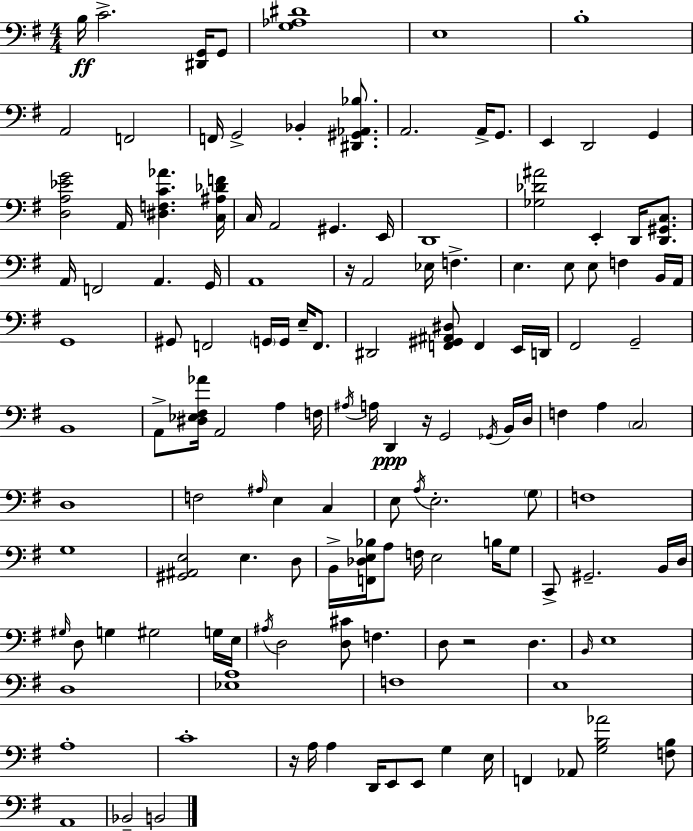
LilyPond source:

{
  \clef bass
  \numericTimeSignature
  \time 4/4
  \key g \major
  b16\ff c'2.-> <dis, g,>16 g,8 | <g aes dis'>1 | e1 | b1-. | \break a,2 f,2 | f,16 g,2-> bes,4-. <dis, gis, aes, bes>8. | a,2. a,16-> g,8. | e,4 d,2 g,4 | \break <d a ees' g'>2 a,16 <dis f c' aes'>4. <c ais des' f'>16 | c16 a,2 gis,4. e,16 | d,1 | <ges des' ais'>2 e,4-. d,16 <d, gis, c>8. | \break a,16 f,2 a,4. g,16 | a,1 | r16 a,2 ees16 f4.-> | e4. e8 e8 f4 b,16 a,16 | \break g,1 | gis,8 f,2 \parenthesize g,16 g,16 e16-- f,8. | dis,2 <f, gis, ais, dis>8 f,4 e,16 d,16 | fis,2 g,2-- | \break b,1 | a,8-> <dis ees fis aes'>16 a,2 a4 f16 | \acciaccatura { ais16 } a16 d,4\ppp r16 g,2 \acciaccatura { ges,16 } b,16 d16 | f4 a4 \parenthesize c2 | \break d1 | f2 \grace { ais16 } e4 c4 | e8 \acciaccatura { a16 } e2.-. \parenthesize g8 | f1 | \break g1 | <gis, ais, e>2 e4. d8 | b,16-> <f, des e bes>16 a8 f16 e2 b16 g8 | c,8-> gis,2.-- b,16 d16 | \break \grace { gis16 } d8 g4 gis2 g16 e16 | \acciaccatura { ais16 } d2 <d cis'>8 f4. | d8 r2 d4. | \grace { b,16 } e1 | \break d1 | <ees a>1 | f1 | e1 | \break a1-. | c'1-. | r16 a16 a4 d,16 e,8 e,8 g4 e16 | f,4 aes,8 <g b aes'>2 <f b>8 | \break a,1 | bes,2-- b,2 | \bar "|."
}